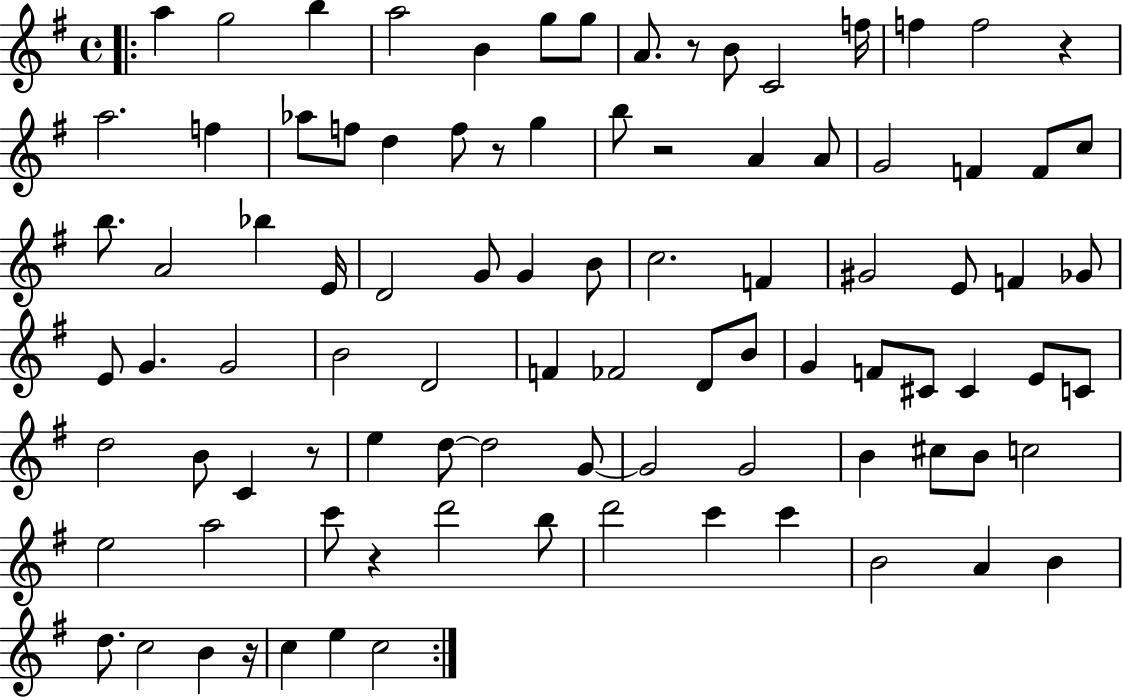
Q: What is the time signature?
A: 4/4